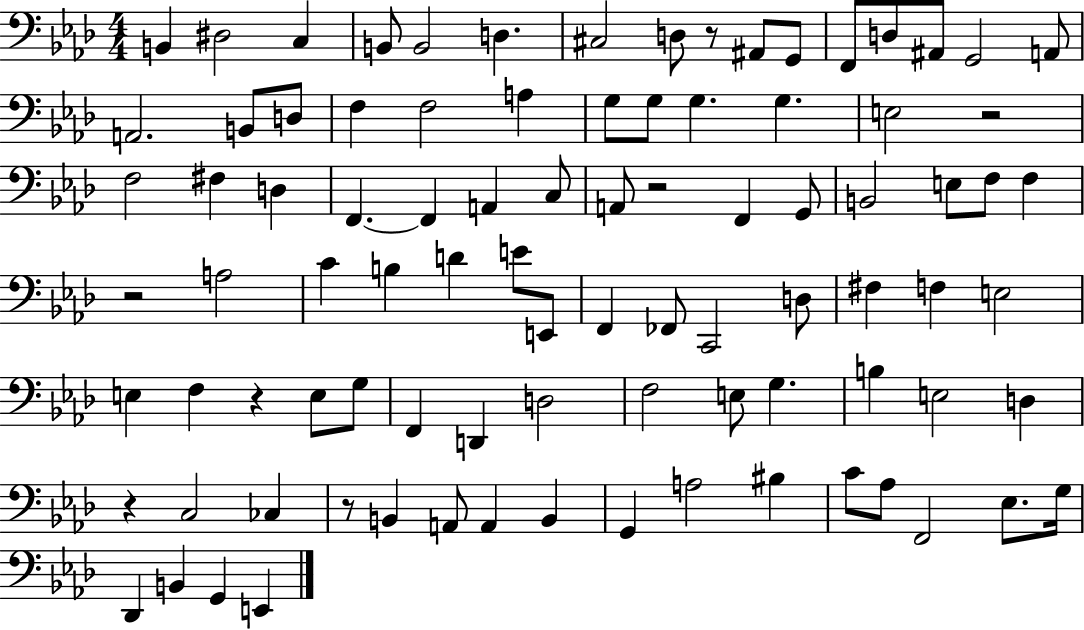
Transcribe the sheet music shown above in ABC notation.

X:1
T:
M:4/4
L:1/8
K:Ab clef=bass
=B,,2 ^D,4 C,2 | =B,, =B,,4 =D,3 | ^C,4 =D, z ^A,, G,, | F,, =D, ^A,, G,,4 =A,, |
=A,,6 =B,, =D, | F,2 F,4 =A,2 | G, G, G,3 G,3 | =E,4 z4 |
F,4 ^F,2 =D,2 | F,,3- F,,2 =A,,2 C, | =A,, z4 F,,2 G,, | =B,,4 =E, F, F,2 |
z4 =A,4 | C2 =B,2 =D2 =E =E,, | F,,2 _F,, C,,4 =D, | ^F,2 =F,2 =E,4 |
=E,2 F,2 z2 =E, G, | F,,2 =D,,2 =D,4 | F,4 =E, G,3 | =B,2 =E,4 =D,2 |
z2 C,4 _C,2 | z =B,,2 =A,, =A,,2 =B,,2 | G,,2 =A,4 ^B,2 | C A, F,,4 E,3/2 G,/2 |
D,,2 =B,,2 G,,2 =E,,2 |]